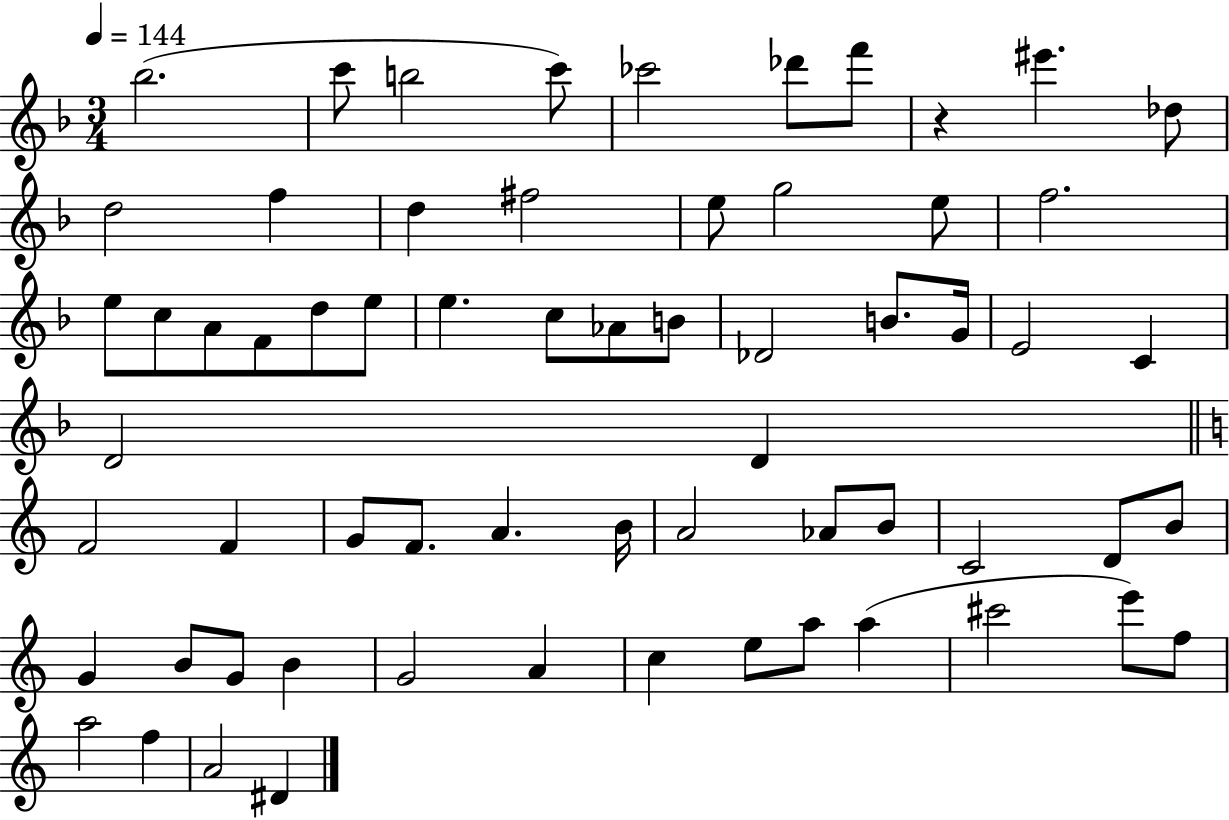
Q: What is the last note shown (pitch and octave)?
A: D#4